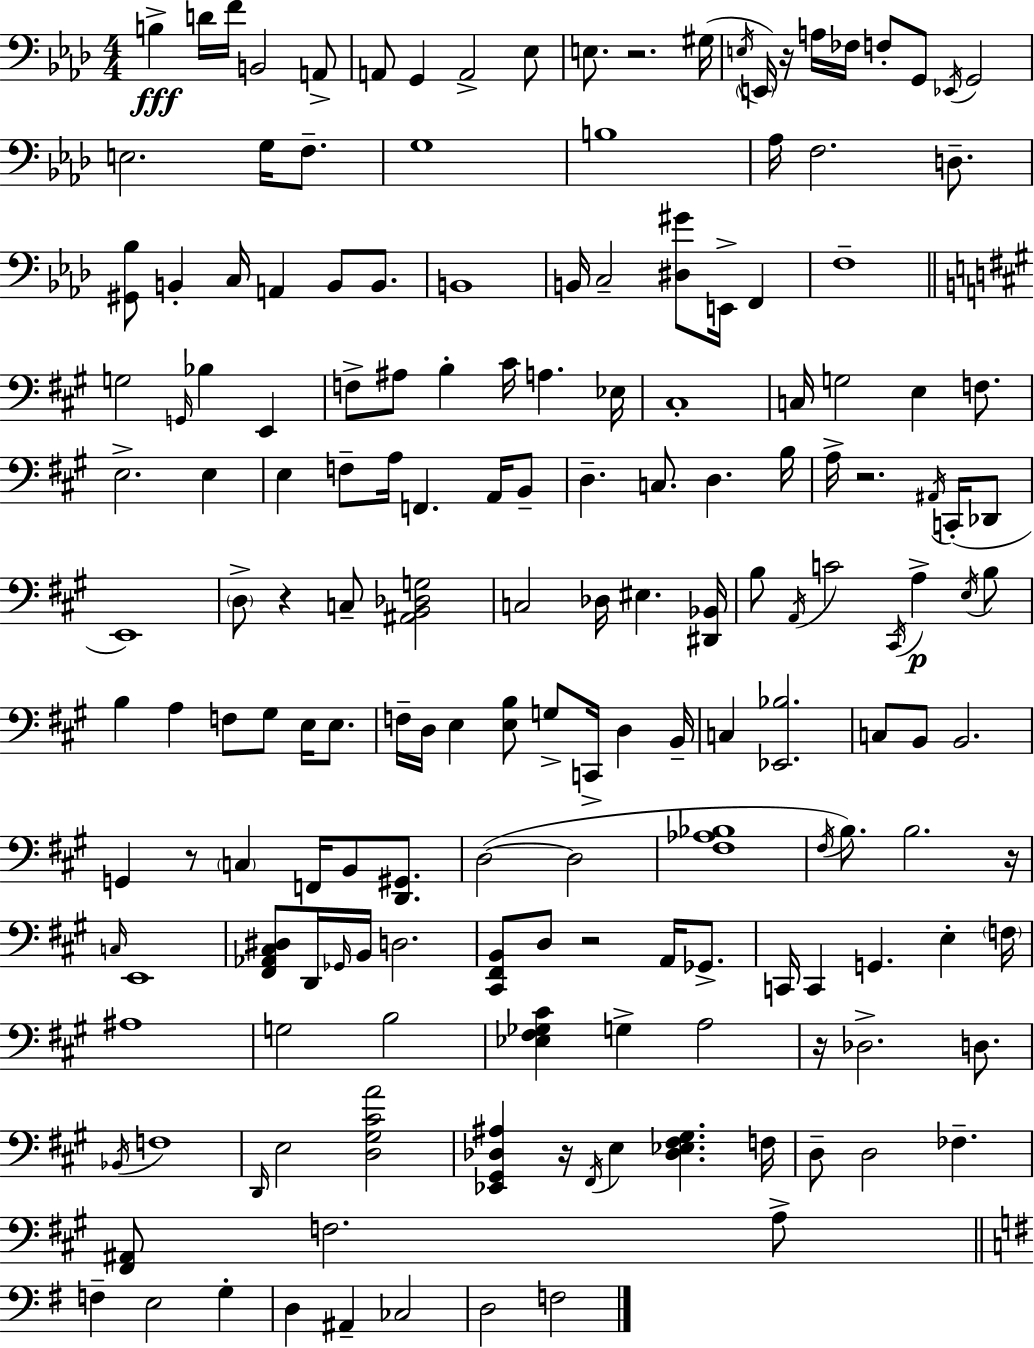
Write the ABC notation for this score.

X:1
T:
M:4/4
L:1/8
K:Fm clef=bass
!fff!!accent!=B,2 =D/2 F/2 =B,,4 !accent!=A,, | =A,, G,,2 !accent!=A,,4 E, | =E,3/2 z6 (^G,/2 | {/=E,/2} =E,,/2) z/2 =A,/2 _F,/2 .=F, G,, {/_E,,/2} G,,4 |
=E,6 G,/2 !tenuto!F,3/2 | G,8 | =B,8 | A,/2 F,6 !tenuto!=D,3/2 |
[^G,,B,] .=B,,2 C,/2 =A,,2 =B,, =B,,3/2 | =B,,8 | =B,,/2 !tenuto!C,4 [^D,^G] !accent!=E,,/2 F,,2 | !tenuto!F,8 ||
K:A clef=bass
=G,4 {=G,,/2} _B,2 E,,2 | !accent!=F, ^A, .B,2 C/2 =A,3 _E,/2 | .C,8 | =C,/2 =G,4 E,2 =F,3/2 |
!accent!E,6 E,2 | E,2 !tenuto!=F, A,/2 =F,,3 A,,/2 !tenuto!B,, | !tenuto!D,3 =C,3/2 D,3 B,/2 | !accent!A,/2 z6 {/^A,,/2} (.=C,,/2 _D,, |
E,,8) | !accent!D, z2 !tenuto!=C, [^A,,B,,_D,=G,]4 | =C,4 _D,/2 ^E,3 [^D,,_B,,]/2 | B, {/A,,/2} =C4 {/^C,,/2} !p!!accent!A,2 {/E,/2} B, |
B,2 A,2 =F, G, E,/2 E,3/2 | !tenuto!=F,/2 D,/2 E,2 [E,B,] !accent!=G, !accent!=C,,/2 D,2 !tenuto!B,,/2 | =C,2 [_E,,_B,]6 | =C, B,, B,,6 |
=G,,2 z =C,2 =F,,/2 B,, [D,,^G,,]3/2 | (D,4- D,4 | [F,_A,_B,]8 | {/F,/2} B,3/2) B,6 z/2 |
{=C,/2} E,,8 | [F,,_A,,C,^D,] =D,,/2 {_G,,/2} B,,/2 =D,6 | [C,,F,,B,,] D, z4 A,,/2 !accent!_G,,3/2 | =C,,/2 =C,,2 =G,,3 .E,2 =F,/2 |
^A,8 | =G,4 B,4 | [_E,F,_G,C]2 !accent!=G,2 A,4 | z/2 !accent!_D,6 =D,3/2 |
{/_B,,/2} =F,8 | {D,,/2} E,4 [D,G,CA]4 | [_E,,G,,_D,^A,]2 z/2 {/F,,/2} =E,2 [_D,_E,F,G,]3 =F,/2 | !tenuto!D, D,4 !tenuto!_F,3 |
[F,,^A,,] =F,6 !accent!=A, ||
K:Em clef=bass
!tenuto!=F,2 E,4 .G,2 | D,2 !tenuto!^A,,2 _C,4 | D,4 =F,4 |]